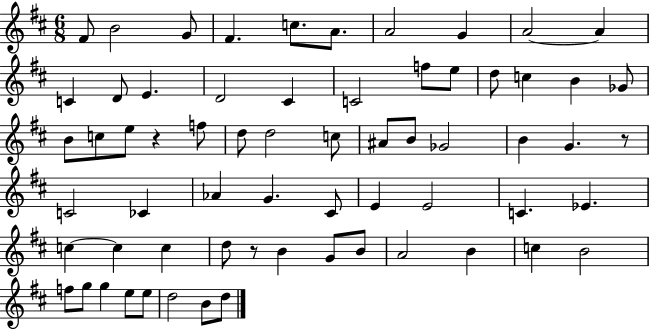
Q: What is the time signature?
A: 6/8